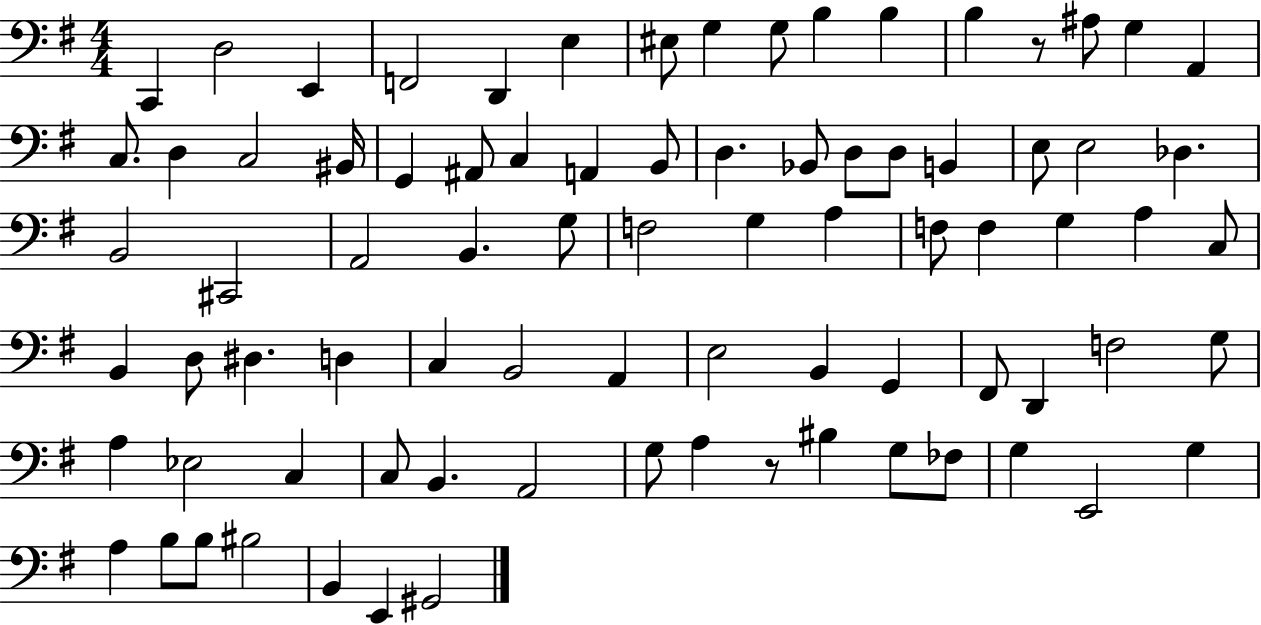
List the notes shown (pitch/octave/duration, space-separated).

C2/q D3/h E2/q F2/h D2/q E3/q E#3/e G3/q G3/e B3/q B3/q B3/q R/e A#3/e G3/q A2/q C3/e. D3/q C3/h B#2/s G2/q A#2/e C3/q A2/q B2/e D3/q. Bb2/e D3/e D3/e B2/q E3/e E3/h Db3/q. B2/h C#2/h A2/h B2/q. G3/e F3/h G3/q A3/q F3/e F3/q G3/q A3/q C3/e B2/q D3/e D#3/q. D3/q C3/q B2/h A2/q E3/h B2/q G2/q F#2/e D2/q F3/h G3/e A3/q Eb3/h C3/q C3/e B2/q. A2/h G3/e A3/q R/e B#3/q G3/e Fb3/e G3/q E2/h G3/q A3/q B3/e B3/e B#3/h B2/q E2/q G#2/h